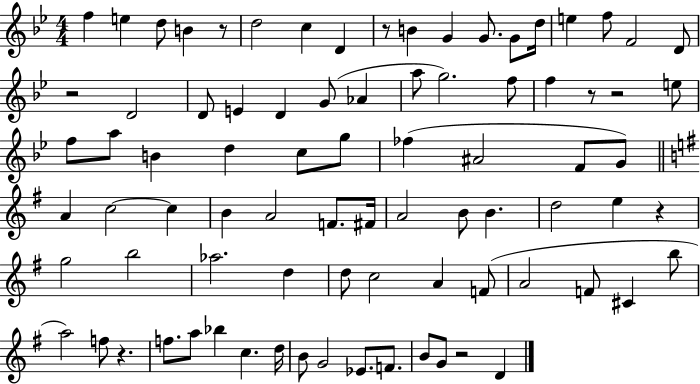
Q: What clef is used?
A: treble